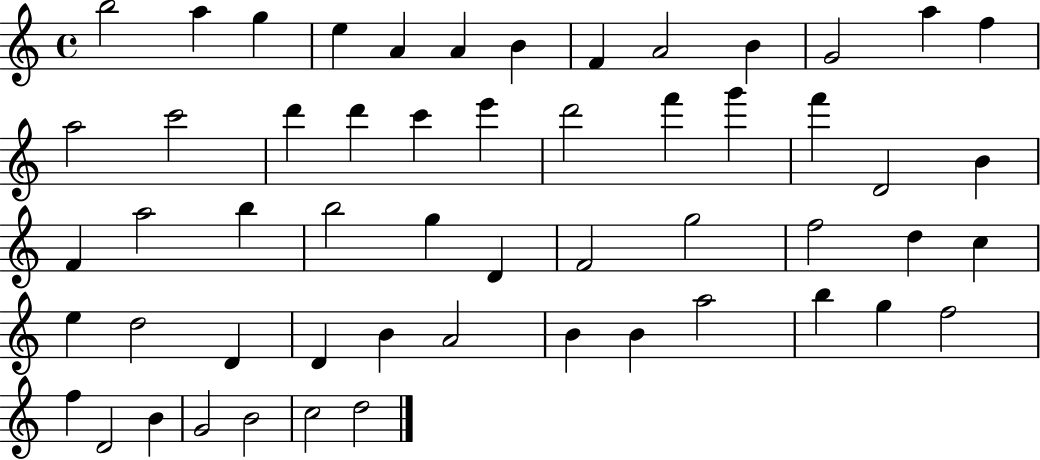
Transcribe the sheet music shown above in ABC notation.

X:1
T:
M:C
L:1/8
K:C
b4 a2 g2 | e2 A2 A2 B2 | F2 A4 B2 | G4 a2 f2 |
a4 c'4 | d'2 d'2 c'2 e'2 | d'4 f'2 g'2 | f'2 D4 B2 |
F2 a4 b2 | b4 g2 D2 | F4 g4 | f4 d2 c2 |
e2 d4 D2 | D2 B2 A4 | B2 B2 a4 | b2 g2 f4 |
f2 D4 B2 | G4 B4 | c4 d4 |]